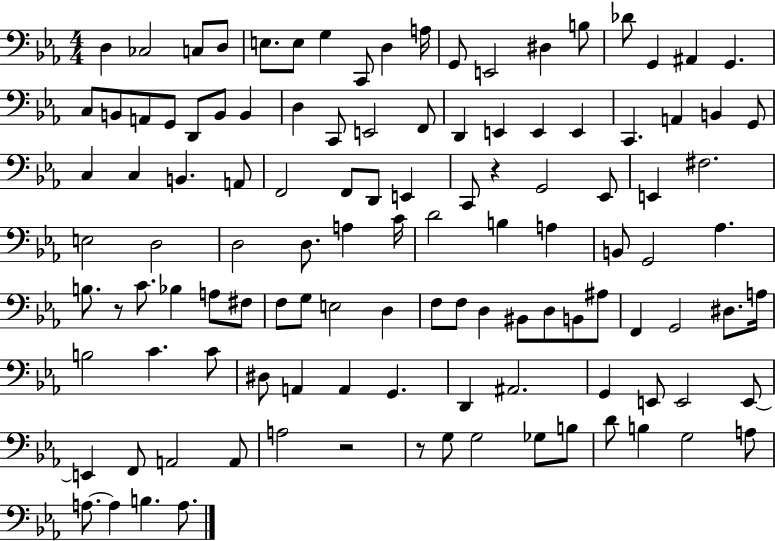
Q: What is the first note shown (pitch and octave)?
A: D3